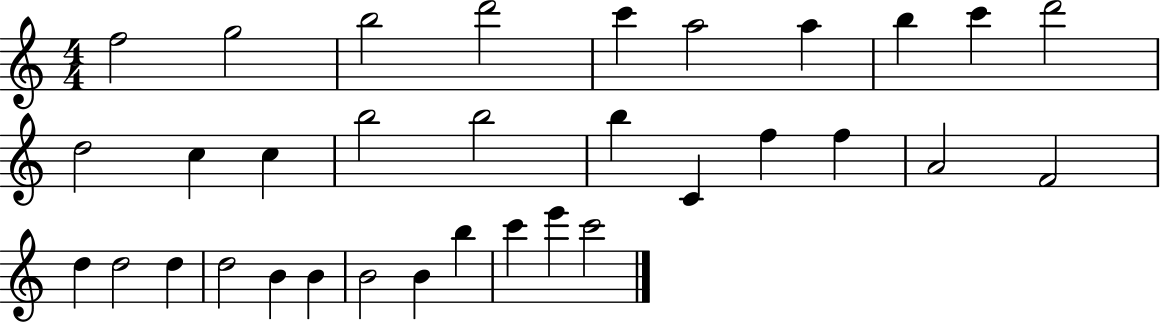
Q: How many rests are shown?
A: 0